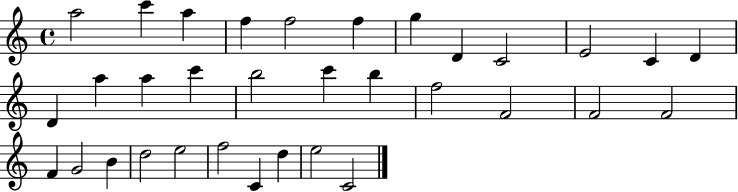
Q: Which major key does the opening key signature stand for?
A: C major